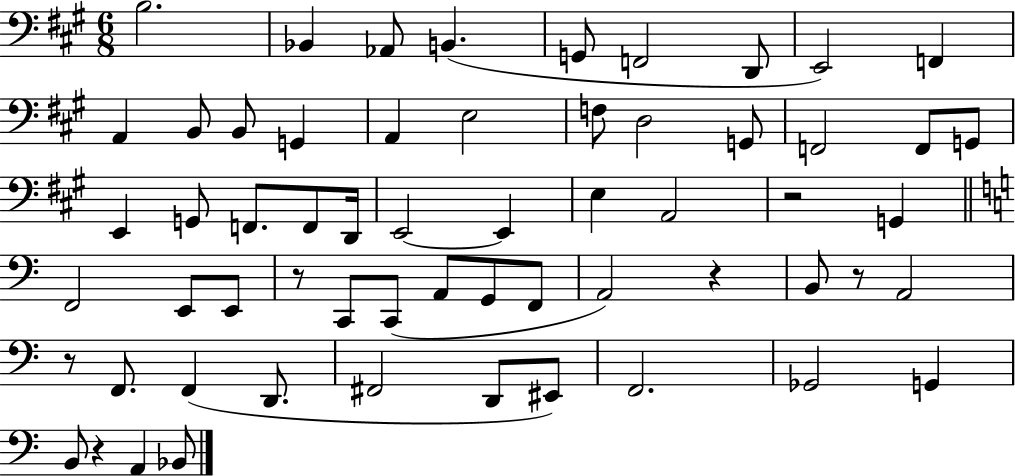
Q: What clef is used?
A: bass